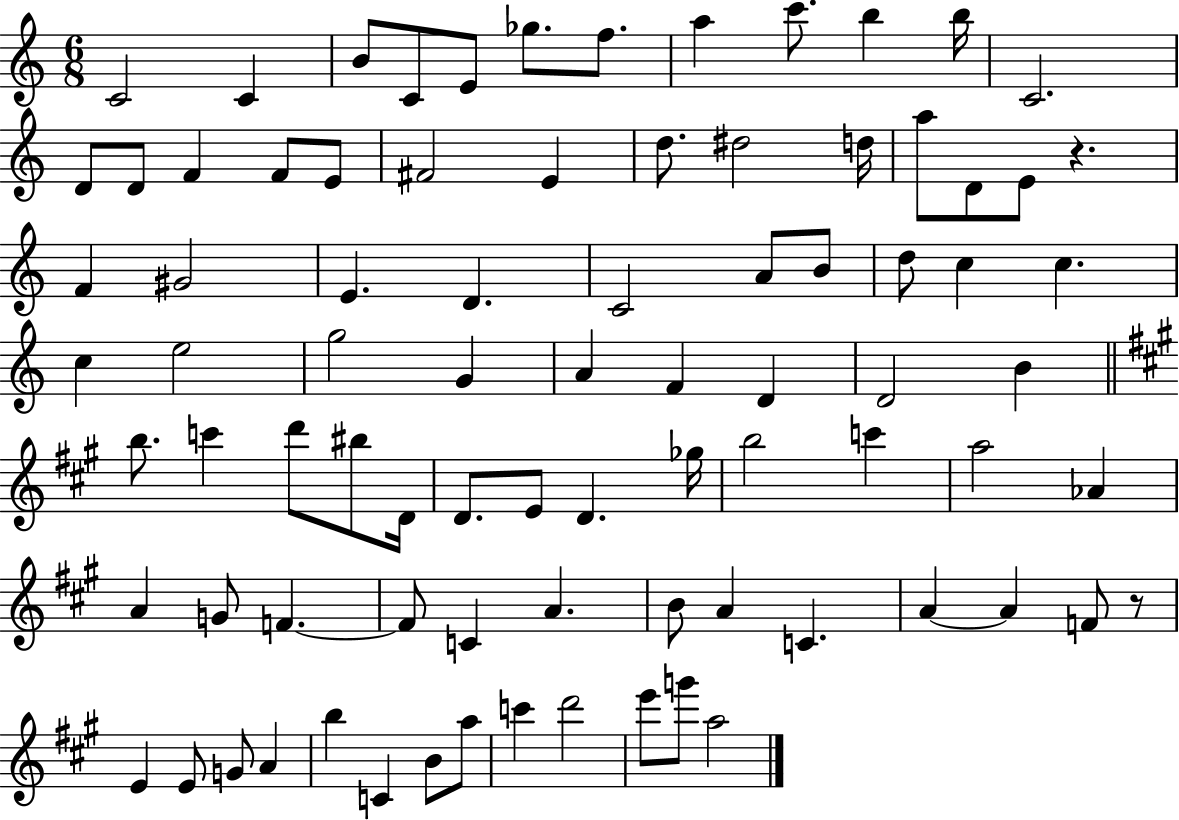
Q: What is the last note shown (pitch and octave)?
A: A5